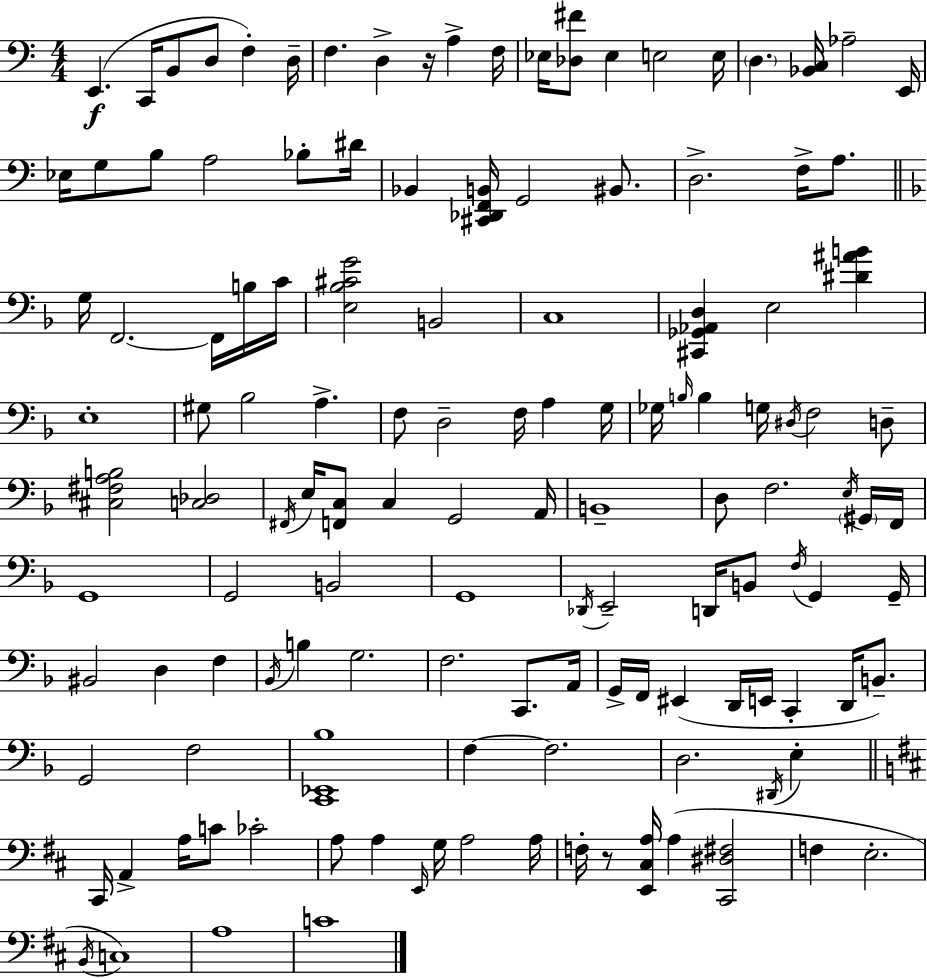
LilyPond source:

{
  \clef bass
  \numericTimeSignature
  \time 4/4
  \key c \major
  e,4.(\f c,16 b,8 d8 f4-.) d16-- | f4. d4-> r16 a4-> f16 | ees16 <des fis'>8 ees4 e2 e16 | \parenthesize d4. <bes, c>16 aes2-- e,16 | \break ees16 g8 b8 a2 bes8-. dis'16 | bes,4 <cis, des, f, b,>16 g,2 bis,8. | d2.-> f16-> a8. | \bar "||" \break \key f \major g16 f,2.~ f,16 b16 c'16 | <e bes cis' g'>2 b,2 | c1 | <cis, ges, aes, d>4 e2 <dis' ais' b'>4 | \break e1-. | gis8 bes2 a4.-> | f8 d2-- f16 a4 g16 | ges16 \grace { b16 } b4 g16 \acciaccatura { dis16 } f2 d8-- | \break <cis fis a b>2 <c des>2 | \acciaccatura { fis,16 } e16 <f, c>8 c4 g,2 a,16 | b,1-- | d8 f2. \acciaccatura { e16 } \parenthesize gis,16 f,16 | \break g,1 | g,2 b,2 | g,1 | \acciaccatura { des,16 } e,2-- d,16 b,8 \acciaccatura { f16 } g,4 g,16-- | \break bis,2 d4 f4 | \acciaccatura { bes,16 } b4 g2. | f2. c,8. a,16 | g,16-> f,16 eis,4( d,16 e,16 c,4-. d,16 b,8.--) | \break g,2 f2 | <c, ees, bes>1 | f4~ f2. | d2. \acciaccatura { dis,16 } e4-. | \break \bar "||" \break \key d \major cis,16 a,4-> a16 c'8 ces'2-. | a8 a4 \grace { e,16 } g16 a2 a16 | f16-. r8 <e, cis a>16 a4( <cis, dis fis>2 | f4 e2.-. | \break \acciaccatura { b,16 }) c1 | a1 | c'1 | \bar "|."
}